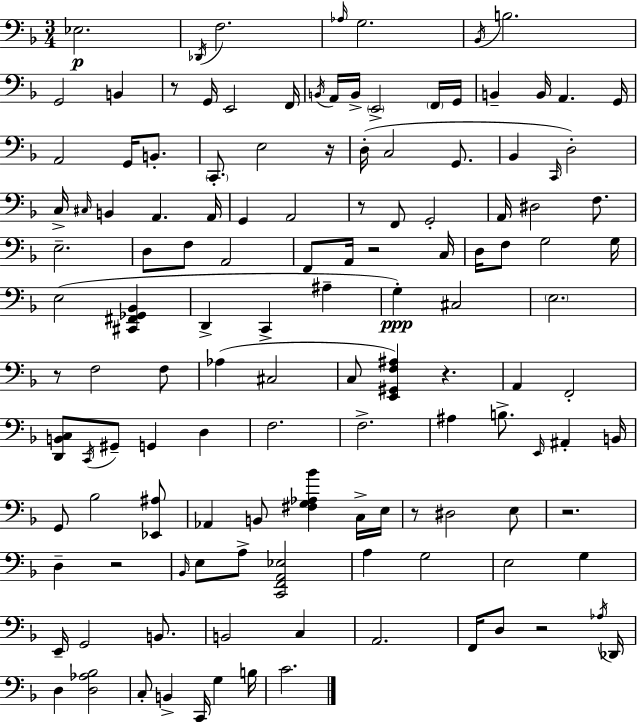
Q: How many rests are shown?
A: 10